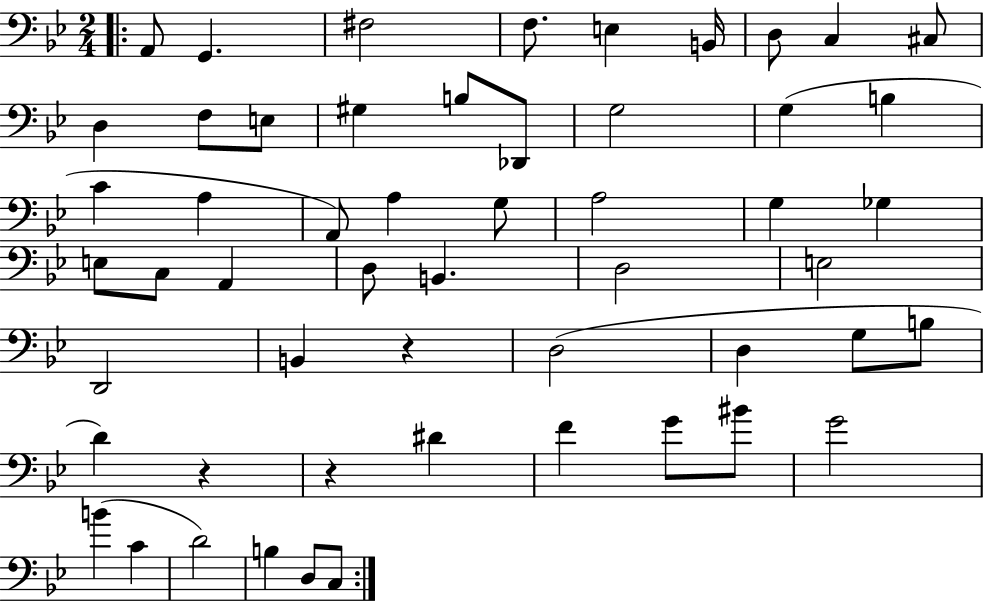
{
  \clef bass
  \numericTimeSignature
  \time 2/4
  \key bes \major
  \repeat volta 2 { \bar ".|:" a,8 g,4. | fis2 | f8. e4 b,16 | d8 c4 cis8 | \break d4 f8 e8 | gis4 b8 des,8 | g2 | g4( b4 | \break c'4 a4 | a,8) a4 g8 | a2 | g4 ges4 | \break e8 c8 a,4 | d8 b,4. | d2 | e2 | \break d,2 | b,4 r4 | d2( | d4 g8 b8 | \break d'4) r4 | r4 dis'4 | f'4 g'8 bis'8 | g'2 | \break b'4( c'4 | d'2) | b4 d8 c8 | }
}